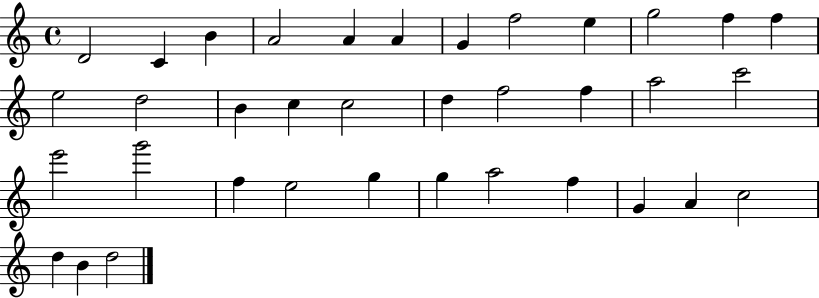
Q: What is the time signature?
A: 4/4